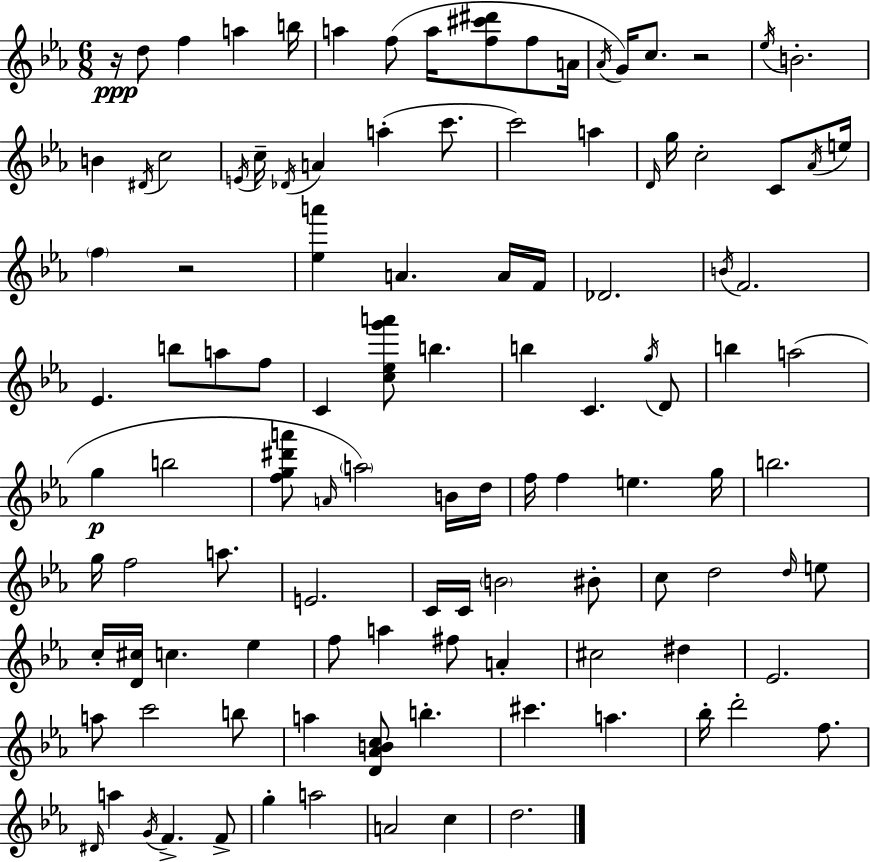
R/s D5/e F5/q A5/q B5/s A5/q F5/e A5/s [F5,C#6,D#6]/e F5/e A4/s {Ab4/s} G4/s C5/e. R/h {Eb5/s} B4/h. B4/q {D#4/s} C5/h {E4/s} C5/s {Db4/s} A4/q A5/q C6/e. C6/h A5/q {D4/s} G5/s C5/h C4/e {Ab4/s} E5/s F5/q R/h [Eb5,A6]/q A4/q. A4/s F4/s Db4/h. {B4/s} F4/h. Eb4/q. B5/e A5/e F5/e C4/q [C5,Eb5,G6,A6]/e B5/q. B5/q C4/q. {G5/s} D4/e B5/q A5/h G5/q B5/h [F5,G5,D#6,A6]/e {A4/s} A5/h B4/s D5/s F5/s F5/q E5/q. G5/s B5/h. G5/s F5/h A5/e. E4/h. C4/s C4/s B4/h B#4/e C5/e D5/h {D5/s} E5/e C5/s [D4,C#5]/s C5/q. Eb5/q F5/e A5/q F#5/e A4/q C#5/h D#5/q Eb4/h. A5/e C6/h B5/e A5/q [D4,Ab4,B4,C5]/e B5/q. C#6/q. A5/q. Bb5/s D6/h F5/e. {D#4/s} A5/q {G4/s} F4/q. F4/e G5/q A5/h A4/h C5/q D5/h.